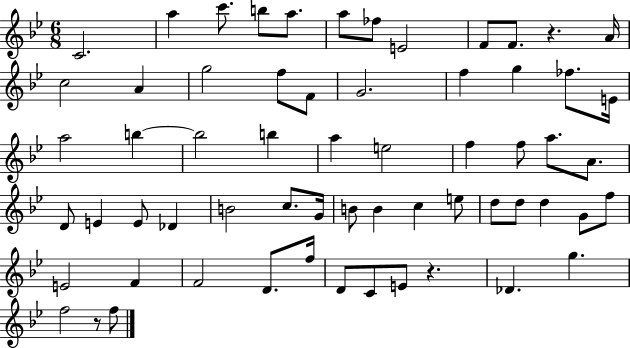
C4/h. A5/q C6/e. B5/e A5/e. A5/e Fb5/e E4/h F4/e F4/e. R/q. A4/s C5/h A4/q G5/h F5/e F4/e G4/h. F5/q G5/q Fb5/e. E4/s A5/h B5/q B5/h B5/q A5/q E5/h F5/q F5/e A5/e. A4/e. D4/e E4/q E4/e Db4/q B4/h C5/e. G4/s B4/e B4/q C5/q E5/e D5/e D5/e D5/q G4/e F5/e E4/h F4/q F4/h D4/e. F5/s D4/e C4/e E4/e R/q. Db4/q. G5/q. F5/h R/e F5/e